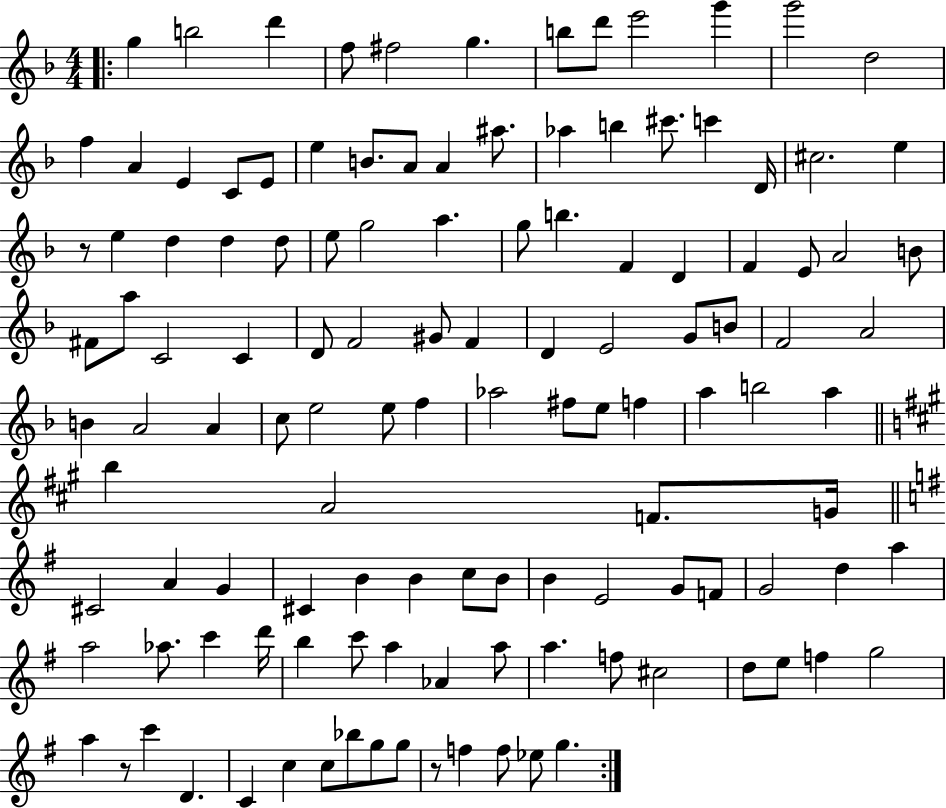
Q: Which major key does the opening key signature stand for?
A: F major